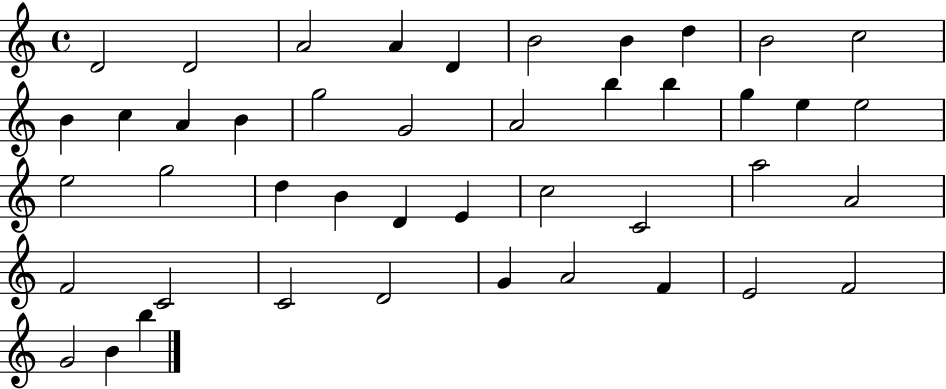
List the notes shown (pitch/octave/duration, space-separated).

D4/h D4/h A4/h A4/q D4/q B4/h B4/q D5/q B4/h C5/h B4/q C5/q A4/q B4/q G5/h G4/h A4/h B5/q B5/q G5/q E5/q E5/h E5/h G5/h D5/q B4/q D4/q E4/q C5/h C4/h A5/h A4/h F4/h C4/h C4/h D4/h G4/q A4/h F4/q E4/h F4/h G4/h B4/q B5/q